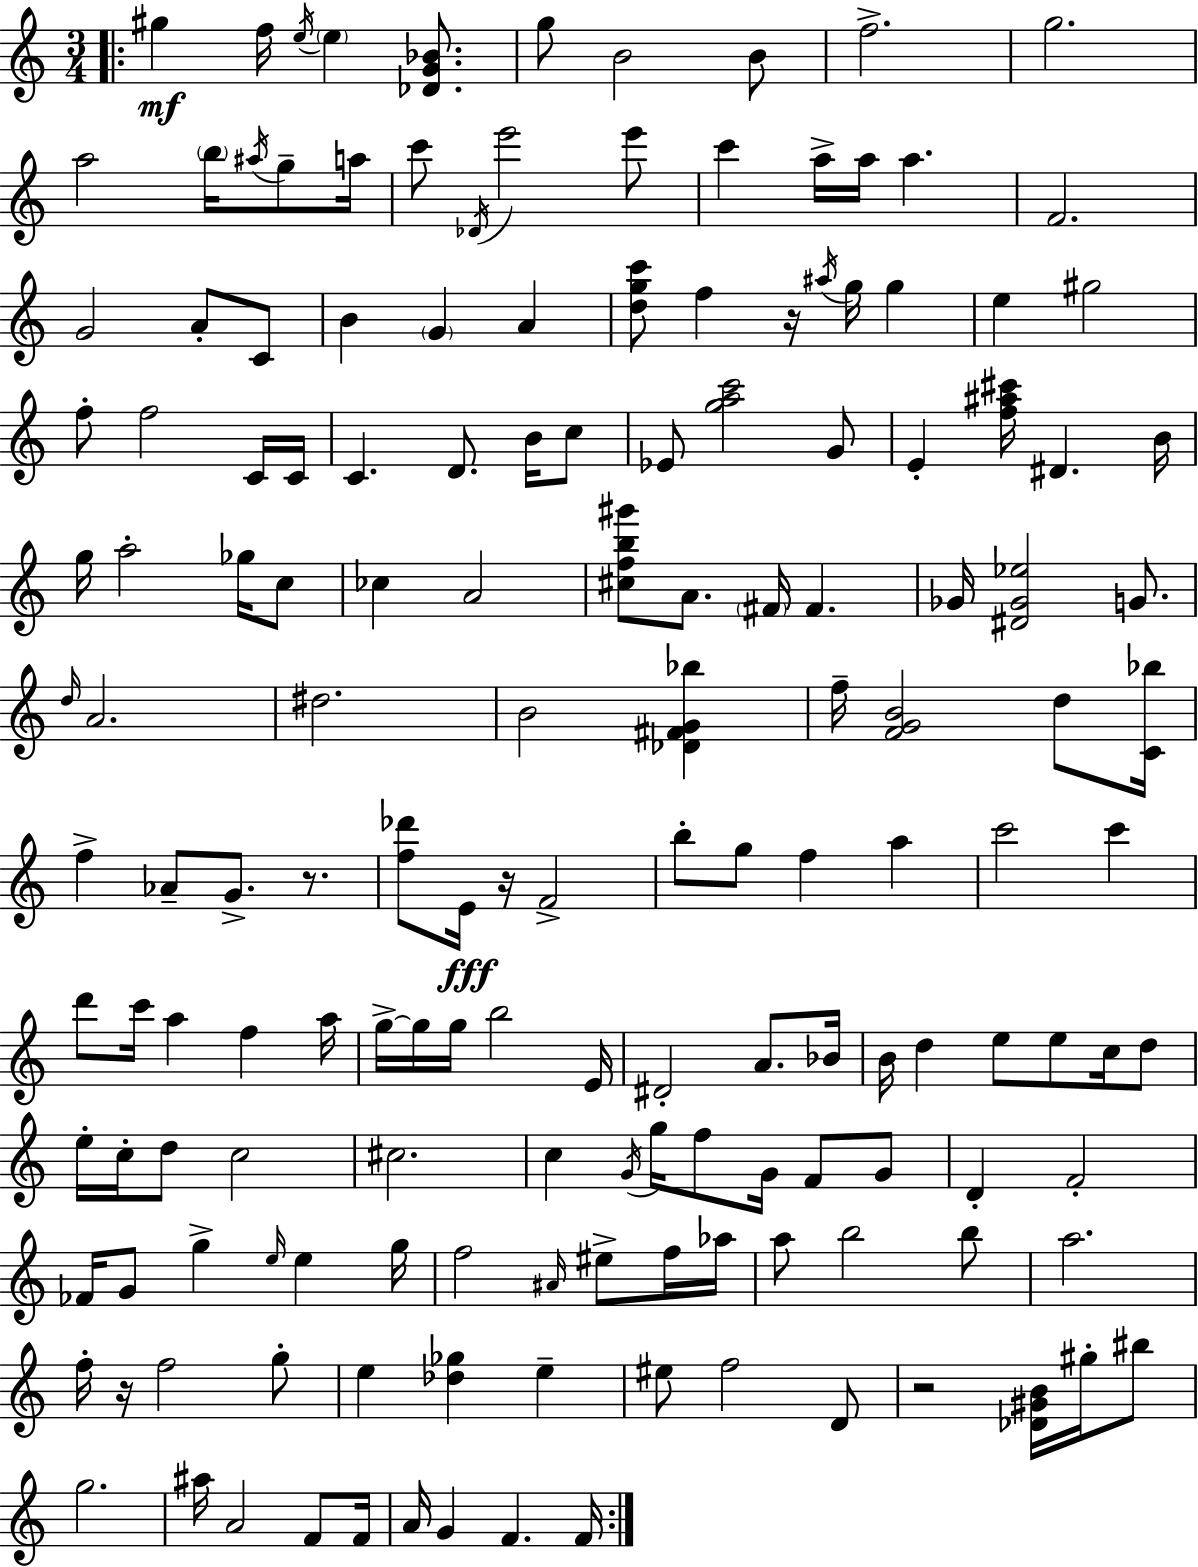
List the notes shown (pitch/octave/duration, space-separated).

G#5/q F5/s {E5/s} E5/q [Db4,G4,Bb4]/e. G5/e B4/h B4/e F5/h. G5/h. A5/h B5/s {A#5/s} G5/e A5/s C6/e {Db4/s} E6/h E6/e C6/q A5/s A5/s A5/q. F4/h. G4/h A4/e C4/e B4/q G4/q A4/q [D5,G5,C6]/e F5/q R/s {A#5/s} G5/s G5/q E5/q G#5/h F5/e F5/h C4/s C4/s C4/q. D4/e. B4/s C5/e Eb4/e [G5,A5,C6]/h G4/e E4/q [F5,A#5,C#6]/s D#4/q. B4/s G5/s A5/h Gb5/s C5/e Cb5/q A4/h [C#5,F5,B5,G#6]/e A4/e. F#4/s F#4/q. Gb4/s [D#4,Gb4,Eb5]/h G4/e. {D5/s} A4/h. D#5/h. B4/h [Db4,F#4,G4,Bb5]/q F5/s [F4,G4,B4]/h D5/e [C4,Bb5]/s F5/q Ab4/e G4/e. R/e. [F5,Db6]/e E4/s R/s F4/h B5/e G5/e F5/q A5/q C6/h C6/q D6/e C6/s A5/q F5/q A5/s G5/s G5/s G5/s B5/h E4/s D#4/h A4/e. Bb4/s B4/s D5/q E5/e E5/e C5/s D5/e E5/s C5/s D5/e C5/h C#5/h. C5/q {G4/s} G5/s F5/e G4/s F4/e G4/e D4/q F4/h Fb4/s G4/e G5/q {E5/s} E5/q G5/s F5/h {A#4/s} E#5/e F5/s Ab5/s A5/e B5/h B5/e A5/h. F5/s R/s F5/h G5/e E5/q [Db5,Gb5]/q E5/q E#5/e F5/h D4/e R/h [Db4,G#4,B4]/s G#5/s B#5/e G5/h. A#5/s A4/h F4/e F4/s A4/s G4/q F4/q. F4/s